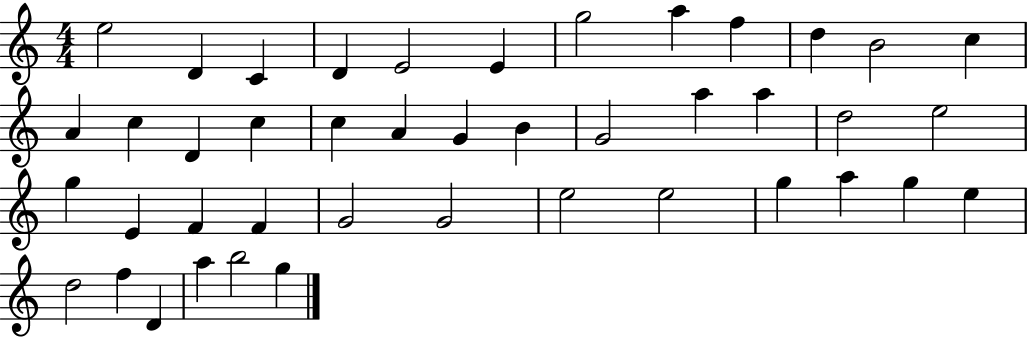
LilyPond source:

{
  \clef treble
  \numericTimeSignature
  \time 4/4
  \key c \major
  e''2 d'4 c'4 | d'4 e'2 e'4 | g''2 a''4 f''4 | d''4 b'2 c''4 | \break a'4 c''4 d'4 c''4 | c''4 a'4 g'4 b'4 | g'2 a''4 a''4 | d''2 e''2 | \break g''4 e'4 f'4 f'4 | g'2 g'2 | e''2 e''2 | g''4 a''4 g''4 e''4 | \break d''2 f''4 d'4 | a''4 b''2 g''4 | \bar "|."
}